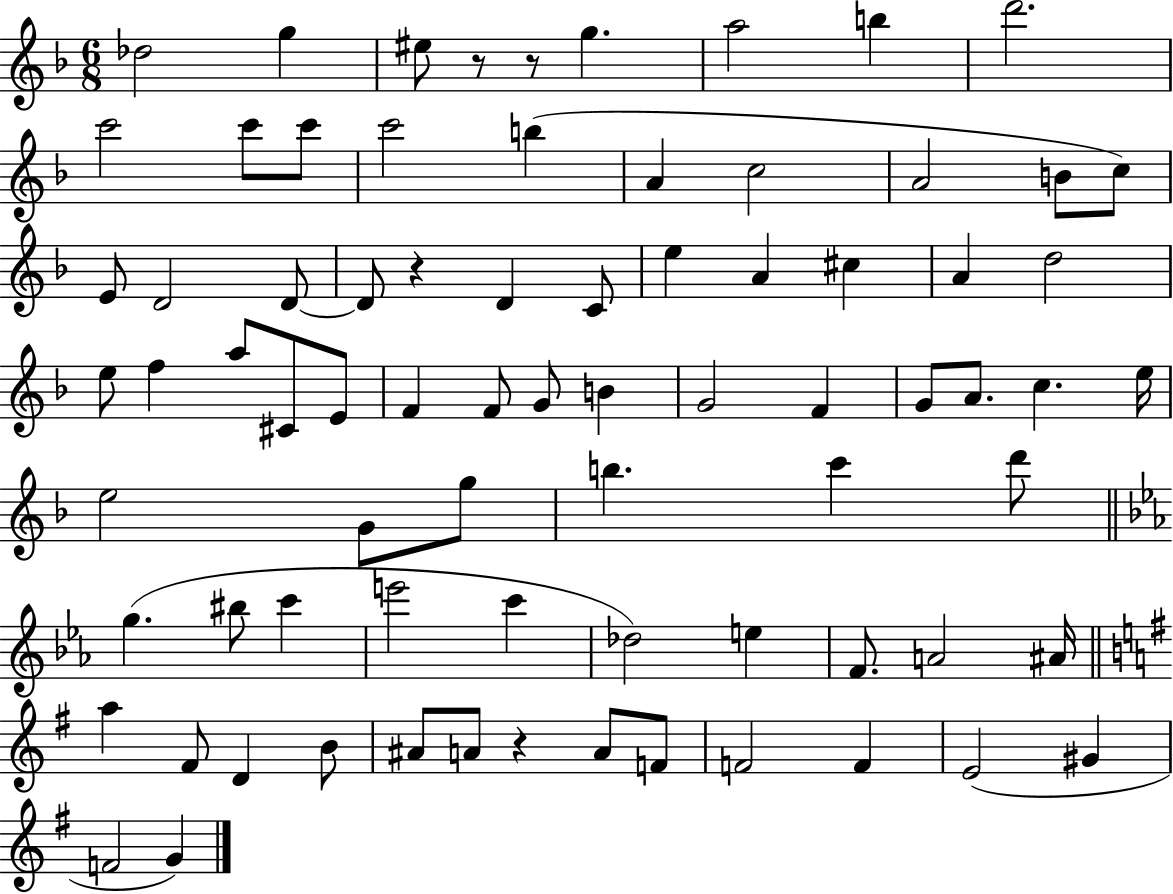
X:1
T:
M:6/8
L:1/8
K:F
_d4 g2 | ^e z z g3 | a4 =b2 | d'6 |
c'4 c' c' | c'4 (=b2 | A2 c4 | A4 =B c) |
E D4 D- | D z2 D2 C | e2 A2 ^c2 | A2 d4 |
e f2 a ^C E | F2 F G =B2 | G4 F2 | G A3/2 c3 e/2 |
e4 G g | =b3 c'2 d' ||
K:Eb
(g3 ^b c'2 | =e'4 c'2 | _d4) =e2 | F3/2 =A4 ^A/2 ||
K:Em
a2 F D2 B | ^A =A z2 =A =F | =F4 =F2 | (E4 ^G2 |
=F4 G2) |]